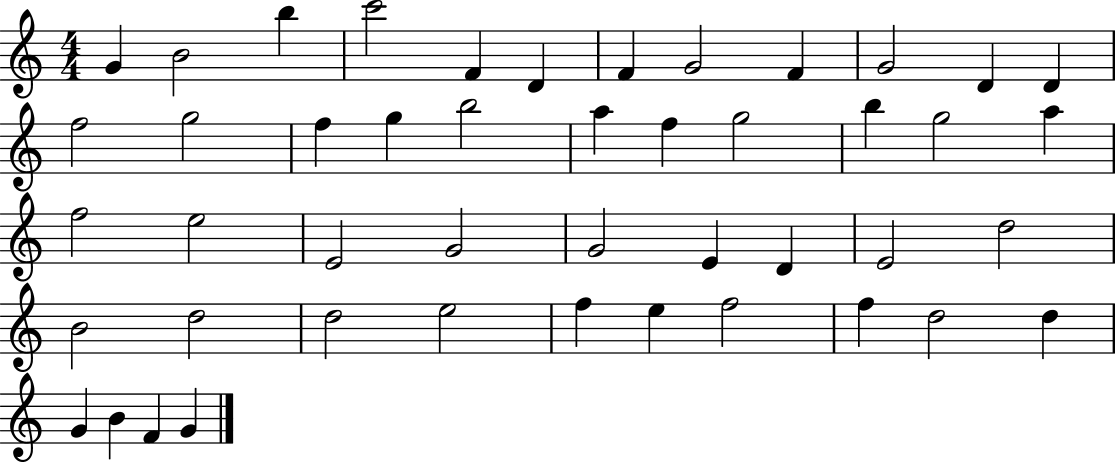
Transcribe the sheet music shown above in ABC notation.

X:1
T:
M:4/4
L:1/8
K:C
G2 B4 b2 | c'4 F2 D2 | F2 G4 F2 | G4 D2 D2 |
f4 g4 | f2 g2 b4 | a2 f2 g4 | b2 g4 a2 |
f4 e4 | E4 G4 | G4 E2 D2 | E4 d4 |
B4 d4 | d4 e4 | f2 e2 f4 | f2 d4 d2 |
G2 B2 F2 G2 |]